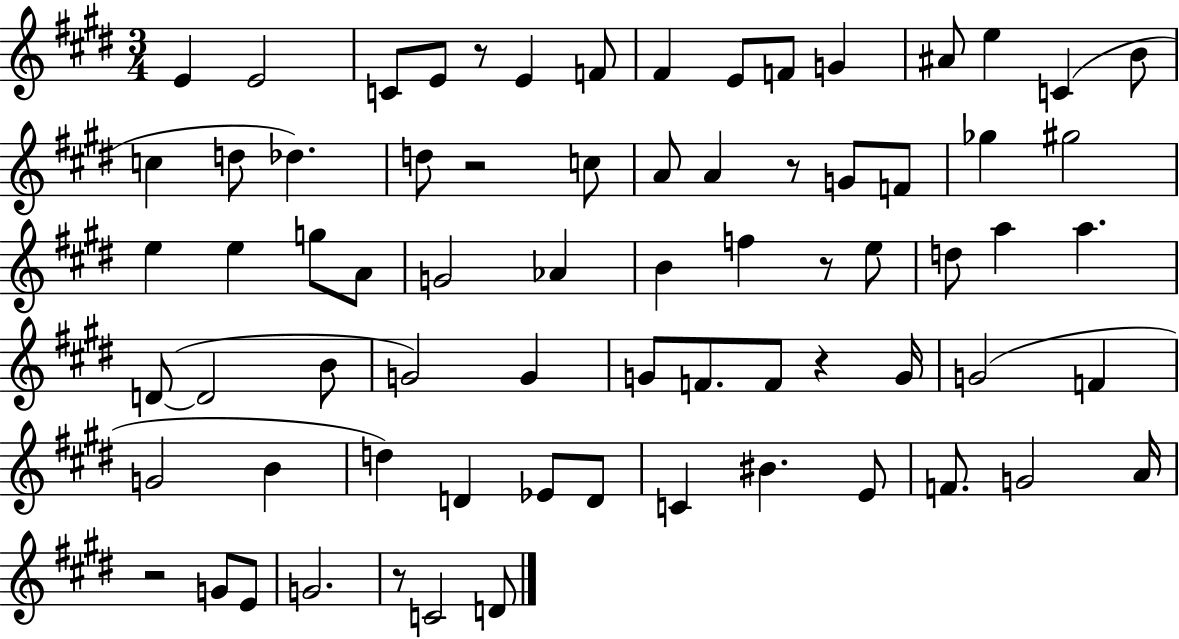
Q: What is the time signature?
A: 3/4